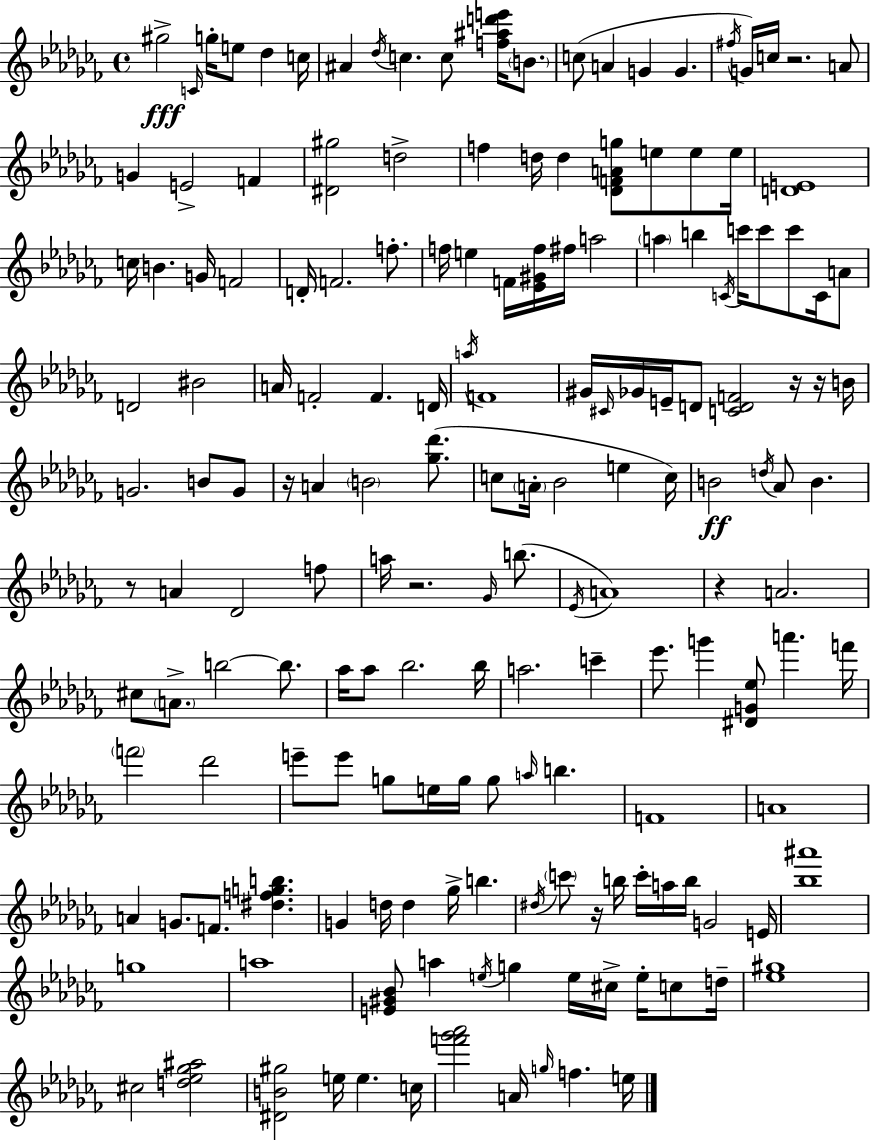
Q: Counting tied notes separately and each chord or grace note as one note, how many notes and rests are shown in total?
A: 169